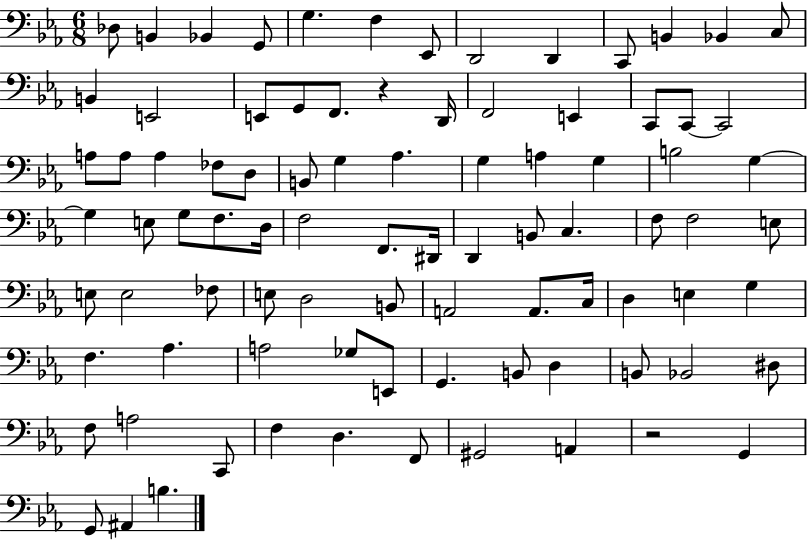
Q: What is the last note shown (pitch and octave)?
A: B3